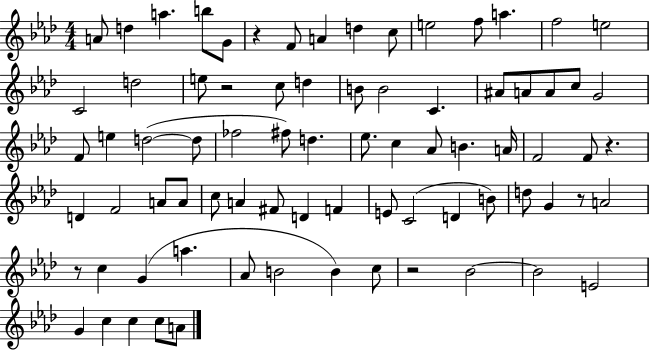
X:1
T:
M:4/4
L:1/8
K:Ab
=A =d2 =a3 =b G | z2 F =A2 =d2 c | =e4 f =a3 | f4 =e4 |
C4 =d4 | =e z4 c =d2 | =B =B4 C3 | ^A =A =A c G4 |
F =e2 (=d4- =d | _f4 ^f) =d3 | e3/2 c2 A =B3 =A/2 | F4 F z3 |
=D2 F4 =A =A | c =A2 ^F =D2 =F2 | =E (C4 =D2 =B) | =d G2 z =A4 |
z c2 (G2 =a3 | A =B4 =B2) c | z4 B4- | B4 =E4 |
G2 c2 c2 c =A |]